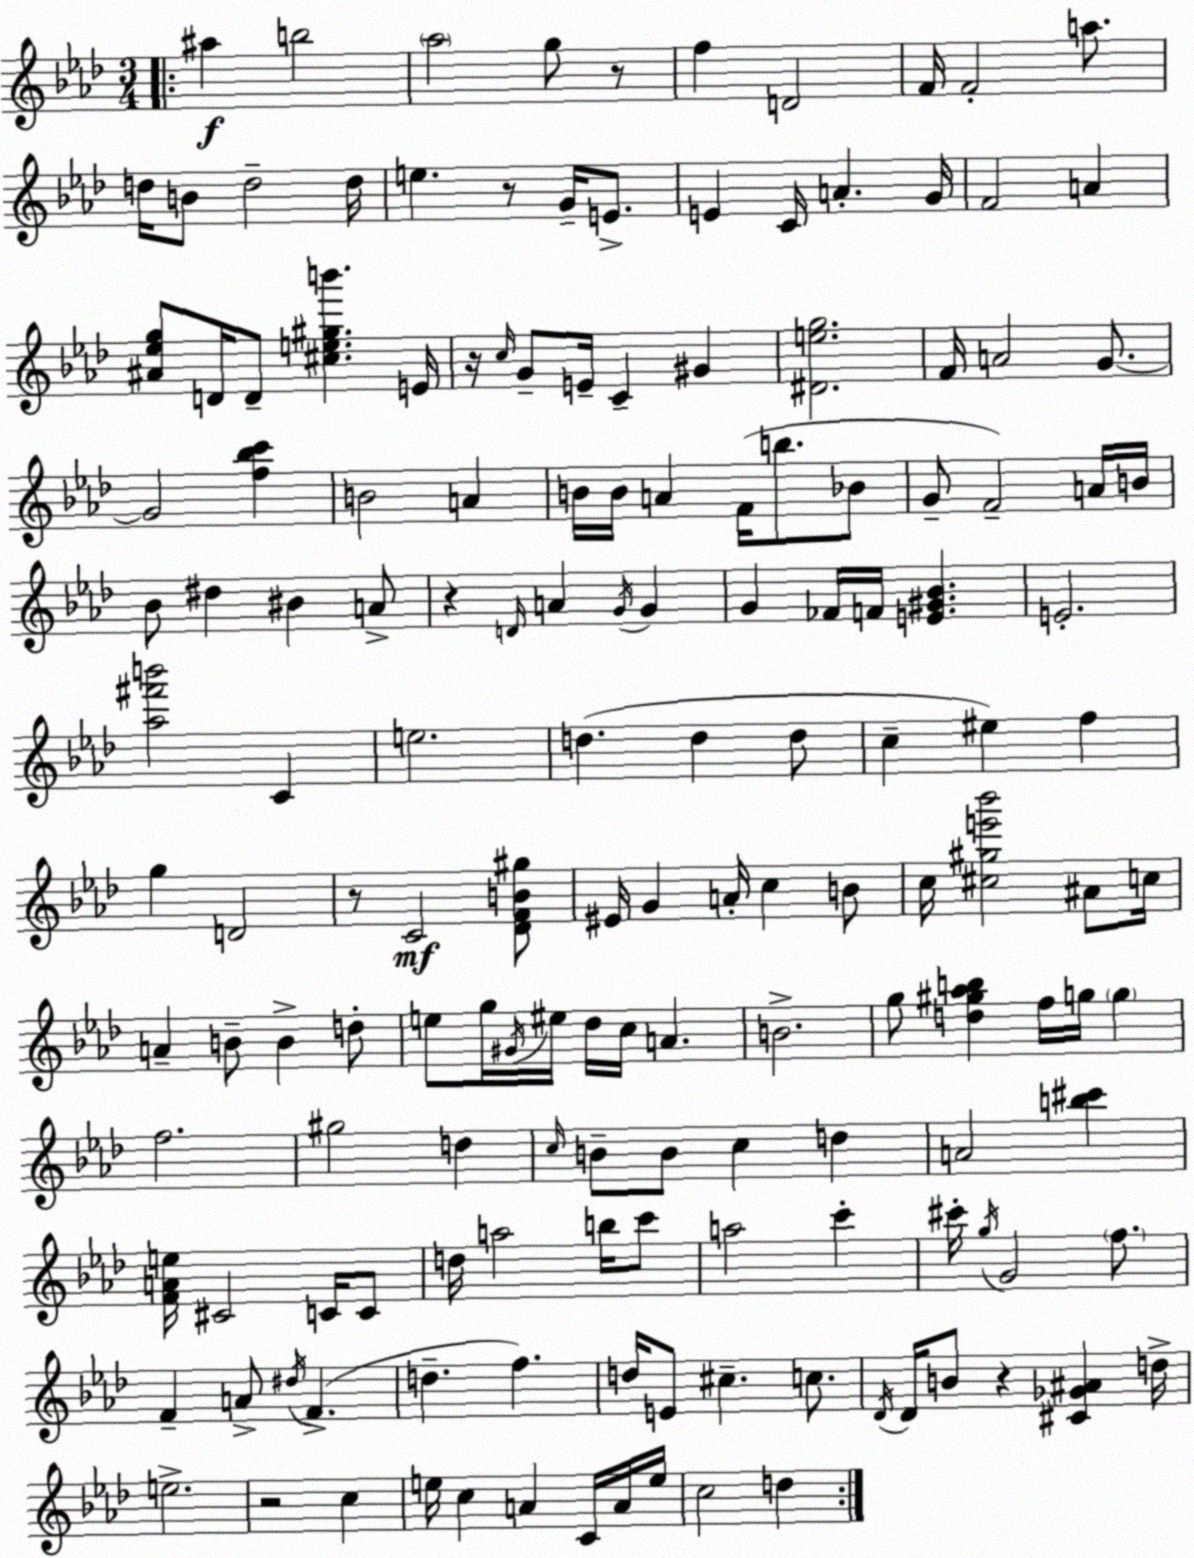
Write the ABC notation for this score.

X:1
T:
M:3/4
L:1/8
K:Fm
|: !f!^a2 =b4 | a4 g z | f2 =D4 | F/2 .F4 =a3/2 |
=d/2 =B !tenuto!=d4 =d/2 | =e3 z !tenuto!G/2 !accent!=E3/2 | =E2 C/2 .=A3 G/2 | F4 =A2 |
[^Aeg] =D/2 !tenuto!=D [^c=e^g=b']3 =E/2 | z/2 {c/2} !tenuto!G !tenuto!=E/2 !tenuto!C2 ^G2 | [^D=eg]6 | F/2 =A4 G3/2- |
G4 [fbc']2 | =B4 =A2 | =B/2 =B/2 =A2 (F/2 =b3/2 _B | !tenuto!G !tenuto!F4) =A/2 =B/2 |
B ^d2 ^B2 !accent!=A | z2 {=D/2} =A2 {/G/2} G2 | G2 _F/2 =F/2 [=E^GB]3 | .=E6 |
[a^f'=b']4 C2 | =e6 | (=d3 =d2 =d | !tenuto!c2 ^e2) f2 |
g2 =D4 | z !mf!C4 [DF=B^g] | ^E/2 G2 .=A/2 c2 =B | c/2 [^c^g=e'b']4 ^A =c/2 |
!tenuto!=A2 !tenuto!=B !accent!=B2 .=d | =e g/2 {/^G/2} ^e/2 d/2 c/2 =A3 | !accent!=B6 | g [=d^ga=b]2 f/2 =g/2 =g2 |
f6 | ^g4 =d2 | {c/2} !tenuto!=B =B c2 =d2 | =A4 [=b^c']2 |
[F=A=e]/2 ^C4 =C/2 =C | =d/2 =a4 =b/2 c' | =a4 .c'2 | .^c'/2 {/g/2} G4 f3/2 |
!tenuto!F2 !accent!=A {/^d/2} (!accent!F3 | !tenuto!=d3 f3) | =d/2 =E !tenuto!^c3 =c3/2 | {/D/2} D/2 =B z2 [^C_G^A]2 !accent!=d/2 |
!accent!=e6 | z4 c2 | =e/2 c2 =A2 C/2 =A/2 =e/2 | c4 =d2 :|